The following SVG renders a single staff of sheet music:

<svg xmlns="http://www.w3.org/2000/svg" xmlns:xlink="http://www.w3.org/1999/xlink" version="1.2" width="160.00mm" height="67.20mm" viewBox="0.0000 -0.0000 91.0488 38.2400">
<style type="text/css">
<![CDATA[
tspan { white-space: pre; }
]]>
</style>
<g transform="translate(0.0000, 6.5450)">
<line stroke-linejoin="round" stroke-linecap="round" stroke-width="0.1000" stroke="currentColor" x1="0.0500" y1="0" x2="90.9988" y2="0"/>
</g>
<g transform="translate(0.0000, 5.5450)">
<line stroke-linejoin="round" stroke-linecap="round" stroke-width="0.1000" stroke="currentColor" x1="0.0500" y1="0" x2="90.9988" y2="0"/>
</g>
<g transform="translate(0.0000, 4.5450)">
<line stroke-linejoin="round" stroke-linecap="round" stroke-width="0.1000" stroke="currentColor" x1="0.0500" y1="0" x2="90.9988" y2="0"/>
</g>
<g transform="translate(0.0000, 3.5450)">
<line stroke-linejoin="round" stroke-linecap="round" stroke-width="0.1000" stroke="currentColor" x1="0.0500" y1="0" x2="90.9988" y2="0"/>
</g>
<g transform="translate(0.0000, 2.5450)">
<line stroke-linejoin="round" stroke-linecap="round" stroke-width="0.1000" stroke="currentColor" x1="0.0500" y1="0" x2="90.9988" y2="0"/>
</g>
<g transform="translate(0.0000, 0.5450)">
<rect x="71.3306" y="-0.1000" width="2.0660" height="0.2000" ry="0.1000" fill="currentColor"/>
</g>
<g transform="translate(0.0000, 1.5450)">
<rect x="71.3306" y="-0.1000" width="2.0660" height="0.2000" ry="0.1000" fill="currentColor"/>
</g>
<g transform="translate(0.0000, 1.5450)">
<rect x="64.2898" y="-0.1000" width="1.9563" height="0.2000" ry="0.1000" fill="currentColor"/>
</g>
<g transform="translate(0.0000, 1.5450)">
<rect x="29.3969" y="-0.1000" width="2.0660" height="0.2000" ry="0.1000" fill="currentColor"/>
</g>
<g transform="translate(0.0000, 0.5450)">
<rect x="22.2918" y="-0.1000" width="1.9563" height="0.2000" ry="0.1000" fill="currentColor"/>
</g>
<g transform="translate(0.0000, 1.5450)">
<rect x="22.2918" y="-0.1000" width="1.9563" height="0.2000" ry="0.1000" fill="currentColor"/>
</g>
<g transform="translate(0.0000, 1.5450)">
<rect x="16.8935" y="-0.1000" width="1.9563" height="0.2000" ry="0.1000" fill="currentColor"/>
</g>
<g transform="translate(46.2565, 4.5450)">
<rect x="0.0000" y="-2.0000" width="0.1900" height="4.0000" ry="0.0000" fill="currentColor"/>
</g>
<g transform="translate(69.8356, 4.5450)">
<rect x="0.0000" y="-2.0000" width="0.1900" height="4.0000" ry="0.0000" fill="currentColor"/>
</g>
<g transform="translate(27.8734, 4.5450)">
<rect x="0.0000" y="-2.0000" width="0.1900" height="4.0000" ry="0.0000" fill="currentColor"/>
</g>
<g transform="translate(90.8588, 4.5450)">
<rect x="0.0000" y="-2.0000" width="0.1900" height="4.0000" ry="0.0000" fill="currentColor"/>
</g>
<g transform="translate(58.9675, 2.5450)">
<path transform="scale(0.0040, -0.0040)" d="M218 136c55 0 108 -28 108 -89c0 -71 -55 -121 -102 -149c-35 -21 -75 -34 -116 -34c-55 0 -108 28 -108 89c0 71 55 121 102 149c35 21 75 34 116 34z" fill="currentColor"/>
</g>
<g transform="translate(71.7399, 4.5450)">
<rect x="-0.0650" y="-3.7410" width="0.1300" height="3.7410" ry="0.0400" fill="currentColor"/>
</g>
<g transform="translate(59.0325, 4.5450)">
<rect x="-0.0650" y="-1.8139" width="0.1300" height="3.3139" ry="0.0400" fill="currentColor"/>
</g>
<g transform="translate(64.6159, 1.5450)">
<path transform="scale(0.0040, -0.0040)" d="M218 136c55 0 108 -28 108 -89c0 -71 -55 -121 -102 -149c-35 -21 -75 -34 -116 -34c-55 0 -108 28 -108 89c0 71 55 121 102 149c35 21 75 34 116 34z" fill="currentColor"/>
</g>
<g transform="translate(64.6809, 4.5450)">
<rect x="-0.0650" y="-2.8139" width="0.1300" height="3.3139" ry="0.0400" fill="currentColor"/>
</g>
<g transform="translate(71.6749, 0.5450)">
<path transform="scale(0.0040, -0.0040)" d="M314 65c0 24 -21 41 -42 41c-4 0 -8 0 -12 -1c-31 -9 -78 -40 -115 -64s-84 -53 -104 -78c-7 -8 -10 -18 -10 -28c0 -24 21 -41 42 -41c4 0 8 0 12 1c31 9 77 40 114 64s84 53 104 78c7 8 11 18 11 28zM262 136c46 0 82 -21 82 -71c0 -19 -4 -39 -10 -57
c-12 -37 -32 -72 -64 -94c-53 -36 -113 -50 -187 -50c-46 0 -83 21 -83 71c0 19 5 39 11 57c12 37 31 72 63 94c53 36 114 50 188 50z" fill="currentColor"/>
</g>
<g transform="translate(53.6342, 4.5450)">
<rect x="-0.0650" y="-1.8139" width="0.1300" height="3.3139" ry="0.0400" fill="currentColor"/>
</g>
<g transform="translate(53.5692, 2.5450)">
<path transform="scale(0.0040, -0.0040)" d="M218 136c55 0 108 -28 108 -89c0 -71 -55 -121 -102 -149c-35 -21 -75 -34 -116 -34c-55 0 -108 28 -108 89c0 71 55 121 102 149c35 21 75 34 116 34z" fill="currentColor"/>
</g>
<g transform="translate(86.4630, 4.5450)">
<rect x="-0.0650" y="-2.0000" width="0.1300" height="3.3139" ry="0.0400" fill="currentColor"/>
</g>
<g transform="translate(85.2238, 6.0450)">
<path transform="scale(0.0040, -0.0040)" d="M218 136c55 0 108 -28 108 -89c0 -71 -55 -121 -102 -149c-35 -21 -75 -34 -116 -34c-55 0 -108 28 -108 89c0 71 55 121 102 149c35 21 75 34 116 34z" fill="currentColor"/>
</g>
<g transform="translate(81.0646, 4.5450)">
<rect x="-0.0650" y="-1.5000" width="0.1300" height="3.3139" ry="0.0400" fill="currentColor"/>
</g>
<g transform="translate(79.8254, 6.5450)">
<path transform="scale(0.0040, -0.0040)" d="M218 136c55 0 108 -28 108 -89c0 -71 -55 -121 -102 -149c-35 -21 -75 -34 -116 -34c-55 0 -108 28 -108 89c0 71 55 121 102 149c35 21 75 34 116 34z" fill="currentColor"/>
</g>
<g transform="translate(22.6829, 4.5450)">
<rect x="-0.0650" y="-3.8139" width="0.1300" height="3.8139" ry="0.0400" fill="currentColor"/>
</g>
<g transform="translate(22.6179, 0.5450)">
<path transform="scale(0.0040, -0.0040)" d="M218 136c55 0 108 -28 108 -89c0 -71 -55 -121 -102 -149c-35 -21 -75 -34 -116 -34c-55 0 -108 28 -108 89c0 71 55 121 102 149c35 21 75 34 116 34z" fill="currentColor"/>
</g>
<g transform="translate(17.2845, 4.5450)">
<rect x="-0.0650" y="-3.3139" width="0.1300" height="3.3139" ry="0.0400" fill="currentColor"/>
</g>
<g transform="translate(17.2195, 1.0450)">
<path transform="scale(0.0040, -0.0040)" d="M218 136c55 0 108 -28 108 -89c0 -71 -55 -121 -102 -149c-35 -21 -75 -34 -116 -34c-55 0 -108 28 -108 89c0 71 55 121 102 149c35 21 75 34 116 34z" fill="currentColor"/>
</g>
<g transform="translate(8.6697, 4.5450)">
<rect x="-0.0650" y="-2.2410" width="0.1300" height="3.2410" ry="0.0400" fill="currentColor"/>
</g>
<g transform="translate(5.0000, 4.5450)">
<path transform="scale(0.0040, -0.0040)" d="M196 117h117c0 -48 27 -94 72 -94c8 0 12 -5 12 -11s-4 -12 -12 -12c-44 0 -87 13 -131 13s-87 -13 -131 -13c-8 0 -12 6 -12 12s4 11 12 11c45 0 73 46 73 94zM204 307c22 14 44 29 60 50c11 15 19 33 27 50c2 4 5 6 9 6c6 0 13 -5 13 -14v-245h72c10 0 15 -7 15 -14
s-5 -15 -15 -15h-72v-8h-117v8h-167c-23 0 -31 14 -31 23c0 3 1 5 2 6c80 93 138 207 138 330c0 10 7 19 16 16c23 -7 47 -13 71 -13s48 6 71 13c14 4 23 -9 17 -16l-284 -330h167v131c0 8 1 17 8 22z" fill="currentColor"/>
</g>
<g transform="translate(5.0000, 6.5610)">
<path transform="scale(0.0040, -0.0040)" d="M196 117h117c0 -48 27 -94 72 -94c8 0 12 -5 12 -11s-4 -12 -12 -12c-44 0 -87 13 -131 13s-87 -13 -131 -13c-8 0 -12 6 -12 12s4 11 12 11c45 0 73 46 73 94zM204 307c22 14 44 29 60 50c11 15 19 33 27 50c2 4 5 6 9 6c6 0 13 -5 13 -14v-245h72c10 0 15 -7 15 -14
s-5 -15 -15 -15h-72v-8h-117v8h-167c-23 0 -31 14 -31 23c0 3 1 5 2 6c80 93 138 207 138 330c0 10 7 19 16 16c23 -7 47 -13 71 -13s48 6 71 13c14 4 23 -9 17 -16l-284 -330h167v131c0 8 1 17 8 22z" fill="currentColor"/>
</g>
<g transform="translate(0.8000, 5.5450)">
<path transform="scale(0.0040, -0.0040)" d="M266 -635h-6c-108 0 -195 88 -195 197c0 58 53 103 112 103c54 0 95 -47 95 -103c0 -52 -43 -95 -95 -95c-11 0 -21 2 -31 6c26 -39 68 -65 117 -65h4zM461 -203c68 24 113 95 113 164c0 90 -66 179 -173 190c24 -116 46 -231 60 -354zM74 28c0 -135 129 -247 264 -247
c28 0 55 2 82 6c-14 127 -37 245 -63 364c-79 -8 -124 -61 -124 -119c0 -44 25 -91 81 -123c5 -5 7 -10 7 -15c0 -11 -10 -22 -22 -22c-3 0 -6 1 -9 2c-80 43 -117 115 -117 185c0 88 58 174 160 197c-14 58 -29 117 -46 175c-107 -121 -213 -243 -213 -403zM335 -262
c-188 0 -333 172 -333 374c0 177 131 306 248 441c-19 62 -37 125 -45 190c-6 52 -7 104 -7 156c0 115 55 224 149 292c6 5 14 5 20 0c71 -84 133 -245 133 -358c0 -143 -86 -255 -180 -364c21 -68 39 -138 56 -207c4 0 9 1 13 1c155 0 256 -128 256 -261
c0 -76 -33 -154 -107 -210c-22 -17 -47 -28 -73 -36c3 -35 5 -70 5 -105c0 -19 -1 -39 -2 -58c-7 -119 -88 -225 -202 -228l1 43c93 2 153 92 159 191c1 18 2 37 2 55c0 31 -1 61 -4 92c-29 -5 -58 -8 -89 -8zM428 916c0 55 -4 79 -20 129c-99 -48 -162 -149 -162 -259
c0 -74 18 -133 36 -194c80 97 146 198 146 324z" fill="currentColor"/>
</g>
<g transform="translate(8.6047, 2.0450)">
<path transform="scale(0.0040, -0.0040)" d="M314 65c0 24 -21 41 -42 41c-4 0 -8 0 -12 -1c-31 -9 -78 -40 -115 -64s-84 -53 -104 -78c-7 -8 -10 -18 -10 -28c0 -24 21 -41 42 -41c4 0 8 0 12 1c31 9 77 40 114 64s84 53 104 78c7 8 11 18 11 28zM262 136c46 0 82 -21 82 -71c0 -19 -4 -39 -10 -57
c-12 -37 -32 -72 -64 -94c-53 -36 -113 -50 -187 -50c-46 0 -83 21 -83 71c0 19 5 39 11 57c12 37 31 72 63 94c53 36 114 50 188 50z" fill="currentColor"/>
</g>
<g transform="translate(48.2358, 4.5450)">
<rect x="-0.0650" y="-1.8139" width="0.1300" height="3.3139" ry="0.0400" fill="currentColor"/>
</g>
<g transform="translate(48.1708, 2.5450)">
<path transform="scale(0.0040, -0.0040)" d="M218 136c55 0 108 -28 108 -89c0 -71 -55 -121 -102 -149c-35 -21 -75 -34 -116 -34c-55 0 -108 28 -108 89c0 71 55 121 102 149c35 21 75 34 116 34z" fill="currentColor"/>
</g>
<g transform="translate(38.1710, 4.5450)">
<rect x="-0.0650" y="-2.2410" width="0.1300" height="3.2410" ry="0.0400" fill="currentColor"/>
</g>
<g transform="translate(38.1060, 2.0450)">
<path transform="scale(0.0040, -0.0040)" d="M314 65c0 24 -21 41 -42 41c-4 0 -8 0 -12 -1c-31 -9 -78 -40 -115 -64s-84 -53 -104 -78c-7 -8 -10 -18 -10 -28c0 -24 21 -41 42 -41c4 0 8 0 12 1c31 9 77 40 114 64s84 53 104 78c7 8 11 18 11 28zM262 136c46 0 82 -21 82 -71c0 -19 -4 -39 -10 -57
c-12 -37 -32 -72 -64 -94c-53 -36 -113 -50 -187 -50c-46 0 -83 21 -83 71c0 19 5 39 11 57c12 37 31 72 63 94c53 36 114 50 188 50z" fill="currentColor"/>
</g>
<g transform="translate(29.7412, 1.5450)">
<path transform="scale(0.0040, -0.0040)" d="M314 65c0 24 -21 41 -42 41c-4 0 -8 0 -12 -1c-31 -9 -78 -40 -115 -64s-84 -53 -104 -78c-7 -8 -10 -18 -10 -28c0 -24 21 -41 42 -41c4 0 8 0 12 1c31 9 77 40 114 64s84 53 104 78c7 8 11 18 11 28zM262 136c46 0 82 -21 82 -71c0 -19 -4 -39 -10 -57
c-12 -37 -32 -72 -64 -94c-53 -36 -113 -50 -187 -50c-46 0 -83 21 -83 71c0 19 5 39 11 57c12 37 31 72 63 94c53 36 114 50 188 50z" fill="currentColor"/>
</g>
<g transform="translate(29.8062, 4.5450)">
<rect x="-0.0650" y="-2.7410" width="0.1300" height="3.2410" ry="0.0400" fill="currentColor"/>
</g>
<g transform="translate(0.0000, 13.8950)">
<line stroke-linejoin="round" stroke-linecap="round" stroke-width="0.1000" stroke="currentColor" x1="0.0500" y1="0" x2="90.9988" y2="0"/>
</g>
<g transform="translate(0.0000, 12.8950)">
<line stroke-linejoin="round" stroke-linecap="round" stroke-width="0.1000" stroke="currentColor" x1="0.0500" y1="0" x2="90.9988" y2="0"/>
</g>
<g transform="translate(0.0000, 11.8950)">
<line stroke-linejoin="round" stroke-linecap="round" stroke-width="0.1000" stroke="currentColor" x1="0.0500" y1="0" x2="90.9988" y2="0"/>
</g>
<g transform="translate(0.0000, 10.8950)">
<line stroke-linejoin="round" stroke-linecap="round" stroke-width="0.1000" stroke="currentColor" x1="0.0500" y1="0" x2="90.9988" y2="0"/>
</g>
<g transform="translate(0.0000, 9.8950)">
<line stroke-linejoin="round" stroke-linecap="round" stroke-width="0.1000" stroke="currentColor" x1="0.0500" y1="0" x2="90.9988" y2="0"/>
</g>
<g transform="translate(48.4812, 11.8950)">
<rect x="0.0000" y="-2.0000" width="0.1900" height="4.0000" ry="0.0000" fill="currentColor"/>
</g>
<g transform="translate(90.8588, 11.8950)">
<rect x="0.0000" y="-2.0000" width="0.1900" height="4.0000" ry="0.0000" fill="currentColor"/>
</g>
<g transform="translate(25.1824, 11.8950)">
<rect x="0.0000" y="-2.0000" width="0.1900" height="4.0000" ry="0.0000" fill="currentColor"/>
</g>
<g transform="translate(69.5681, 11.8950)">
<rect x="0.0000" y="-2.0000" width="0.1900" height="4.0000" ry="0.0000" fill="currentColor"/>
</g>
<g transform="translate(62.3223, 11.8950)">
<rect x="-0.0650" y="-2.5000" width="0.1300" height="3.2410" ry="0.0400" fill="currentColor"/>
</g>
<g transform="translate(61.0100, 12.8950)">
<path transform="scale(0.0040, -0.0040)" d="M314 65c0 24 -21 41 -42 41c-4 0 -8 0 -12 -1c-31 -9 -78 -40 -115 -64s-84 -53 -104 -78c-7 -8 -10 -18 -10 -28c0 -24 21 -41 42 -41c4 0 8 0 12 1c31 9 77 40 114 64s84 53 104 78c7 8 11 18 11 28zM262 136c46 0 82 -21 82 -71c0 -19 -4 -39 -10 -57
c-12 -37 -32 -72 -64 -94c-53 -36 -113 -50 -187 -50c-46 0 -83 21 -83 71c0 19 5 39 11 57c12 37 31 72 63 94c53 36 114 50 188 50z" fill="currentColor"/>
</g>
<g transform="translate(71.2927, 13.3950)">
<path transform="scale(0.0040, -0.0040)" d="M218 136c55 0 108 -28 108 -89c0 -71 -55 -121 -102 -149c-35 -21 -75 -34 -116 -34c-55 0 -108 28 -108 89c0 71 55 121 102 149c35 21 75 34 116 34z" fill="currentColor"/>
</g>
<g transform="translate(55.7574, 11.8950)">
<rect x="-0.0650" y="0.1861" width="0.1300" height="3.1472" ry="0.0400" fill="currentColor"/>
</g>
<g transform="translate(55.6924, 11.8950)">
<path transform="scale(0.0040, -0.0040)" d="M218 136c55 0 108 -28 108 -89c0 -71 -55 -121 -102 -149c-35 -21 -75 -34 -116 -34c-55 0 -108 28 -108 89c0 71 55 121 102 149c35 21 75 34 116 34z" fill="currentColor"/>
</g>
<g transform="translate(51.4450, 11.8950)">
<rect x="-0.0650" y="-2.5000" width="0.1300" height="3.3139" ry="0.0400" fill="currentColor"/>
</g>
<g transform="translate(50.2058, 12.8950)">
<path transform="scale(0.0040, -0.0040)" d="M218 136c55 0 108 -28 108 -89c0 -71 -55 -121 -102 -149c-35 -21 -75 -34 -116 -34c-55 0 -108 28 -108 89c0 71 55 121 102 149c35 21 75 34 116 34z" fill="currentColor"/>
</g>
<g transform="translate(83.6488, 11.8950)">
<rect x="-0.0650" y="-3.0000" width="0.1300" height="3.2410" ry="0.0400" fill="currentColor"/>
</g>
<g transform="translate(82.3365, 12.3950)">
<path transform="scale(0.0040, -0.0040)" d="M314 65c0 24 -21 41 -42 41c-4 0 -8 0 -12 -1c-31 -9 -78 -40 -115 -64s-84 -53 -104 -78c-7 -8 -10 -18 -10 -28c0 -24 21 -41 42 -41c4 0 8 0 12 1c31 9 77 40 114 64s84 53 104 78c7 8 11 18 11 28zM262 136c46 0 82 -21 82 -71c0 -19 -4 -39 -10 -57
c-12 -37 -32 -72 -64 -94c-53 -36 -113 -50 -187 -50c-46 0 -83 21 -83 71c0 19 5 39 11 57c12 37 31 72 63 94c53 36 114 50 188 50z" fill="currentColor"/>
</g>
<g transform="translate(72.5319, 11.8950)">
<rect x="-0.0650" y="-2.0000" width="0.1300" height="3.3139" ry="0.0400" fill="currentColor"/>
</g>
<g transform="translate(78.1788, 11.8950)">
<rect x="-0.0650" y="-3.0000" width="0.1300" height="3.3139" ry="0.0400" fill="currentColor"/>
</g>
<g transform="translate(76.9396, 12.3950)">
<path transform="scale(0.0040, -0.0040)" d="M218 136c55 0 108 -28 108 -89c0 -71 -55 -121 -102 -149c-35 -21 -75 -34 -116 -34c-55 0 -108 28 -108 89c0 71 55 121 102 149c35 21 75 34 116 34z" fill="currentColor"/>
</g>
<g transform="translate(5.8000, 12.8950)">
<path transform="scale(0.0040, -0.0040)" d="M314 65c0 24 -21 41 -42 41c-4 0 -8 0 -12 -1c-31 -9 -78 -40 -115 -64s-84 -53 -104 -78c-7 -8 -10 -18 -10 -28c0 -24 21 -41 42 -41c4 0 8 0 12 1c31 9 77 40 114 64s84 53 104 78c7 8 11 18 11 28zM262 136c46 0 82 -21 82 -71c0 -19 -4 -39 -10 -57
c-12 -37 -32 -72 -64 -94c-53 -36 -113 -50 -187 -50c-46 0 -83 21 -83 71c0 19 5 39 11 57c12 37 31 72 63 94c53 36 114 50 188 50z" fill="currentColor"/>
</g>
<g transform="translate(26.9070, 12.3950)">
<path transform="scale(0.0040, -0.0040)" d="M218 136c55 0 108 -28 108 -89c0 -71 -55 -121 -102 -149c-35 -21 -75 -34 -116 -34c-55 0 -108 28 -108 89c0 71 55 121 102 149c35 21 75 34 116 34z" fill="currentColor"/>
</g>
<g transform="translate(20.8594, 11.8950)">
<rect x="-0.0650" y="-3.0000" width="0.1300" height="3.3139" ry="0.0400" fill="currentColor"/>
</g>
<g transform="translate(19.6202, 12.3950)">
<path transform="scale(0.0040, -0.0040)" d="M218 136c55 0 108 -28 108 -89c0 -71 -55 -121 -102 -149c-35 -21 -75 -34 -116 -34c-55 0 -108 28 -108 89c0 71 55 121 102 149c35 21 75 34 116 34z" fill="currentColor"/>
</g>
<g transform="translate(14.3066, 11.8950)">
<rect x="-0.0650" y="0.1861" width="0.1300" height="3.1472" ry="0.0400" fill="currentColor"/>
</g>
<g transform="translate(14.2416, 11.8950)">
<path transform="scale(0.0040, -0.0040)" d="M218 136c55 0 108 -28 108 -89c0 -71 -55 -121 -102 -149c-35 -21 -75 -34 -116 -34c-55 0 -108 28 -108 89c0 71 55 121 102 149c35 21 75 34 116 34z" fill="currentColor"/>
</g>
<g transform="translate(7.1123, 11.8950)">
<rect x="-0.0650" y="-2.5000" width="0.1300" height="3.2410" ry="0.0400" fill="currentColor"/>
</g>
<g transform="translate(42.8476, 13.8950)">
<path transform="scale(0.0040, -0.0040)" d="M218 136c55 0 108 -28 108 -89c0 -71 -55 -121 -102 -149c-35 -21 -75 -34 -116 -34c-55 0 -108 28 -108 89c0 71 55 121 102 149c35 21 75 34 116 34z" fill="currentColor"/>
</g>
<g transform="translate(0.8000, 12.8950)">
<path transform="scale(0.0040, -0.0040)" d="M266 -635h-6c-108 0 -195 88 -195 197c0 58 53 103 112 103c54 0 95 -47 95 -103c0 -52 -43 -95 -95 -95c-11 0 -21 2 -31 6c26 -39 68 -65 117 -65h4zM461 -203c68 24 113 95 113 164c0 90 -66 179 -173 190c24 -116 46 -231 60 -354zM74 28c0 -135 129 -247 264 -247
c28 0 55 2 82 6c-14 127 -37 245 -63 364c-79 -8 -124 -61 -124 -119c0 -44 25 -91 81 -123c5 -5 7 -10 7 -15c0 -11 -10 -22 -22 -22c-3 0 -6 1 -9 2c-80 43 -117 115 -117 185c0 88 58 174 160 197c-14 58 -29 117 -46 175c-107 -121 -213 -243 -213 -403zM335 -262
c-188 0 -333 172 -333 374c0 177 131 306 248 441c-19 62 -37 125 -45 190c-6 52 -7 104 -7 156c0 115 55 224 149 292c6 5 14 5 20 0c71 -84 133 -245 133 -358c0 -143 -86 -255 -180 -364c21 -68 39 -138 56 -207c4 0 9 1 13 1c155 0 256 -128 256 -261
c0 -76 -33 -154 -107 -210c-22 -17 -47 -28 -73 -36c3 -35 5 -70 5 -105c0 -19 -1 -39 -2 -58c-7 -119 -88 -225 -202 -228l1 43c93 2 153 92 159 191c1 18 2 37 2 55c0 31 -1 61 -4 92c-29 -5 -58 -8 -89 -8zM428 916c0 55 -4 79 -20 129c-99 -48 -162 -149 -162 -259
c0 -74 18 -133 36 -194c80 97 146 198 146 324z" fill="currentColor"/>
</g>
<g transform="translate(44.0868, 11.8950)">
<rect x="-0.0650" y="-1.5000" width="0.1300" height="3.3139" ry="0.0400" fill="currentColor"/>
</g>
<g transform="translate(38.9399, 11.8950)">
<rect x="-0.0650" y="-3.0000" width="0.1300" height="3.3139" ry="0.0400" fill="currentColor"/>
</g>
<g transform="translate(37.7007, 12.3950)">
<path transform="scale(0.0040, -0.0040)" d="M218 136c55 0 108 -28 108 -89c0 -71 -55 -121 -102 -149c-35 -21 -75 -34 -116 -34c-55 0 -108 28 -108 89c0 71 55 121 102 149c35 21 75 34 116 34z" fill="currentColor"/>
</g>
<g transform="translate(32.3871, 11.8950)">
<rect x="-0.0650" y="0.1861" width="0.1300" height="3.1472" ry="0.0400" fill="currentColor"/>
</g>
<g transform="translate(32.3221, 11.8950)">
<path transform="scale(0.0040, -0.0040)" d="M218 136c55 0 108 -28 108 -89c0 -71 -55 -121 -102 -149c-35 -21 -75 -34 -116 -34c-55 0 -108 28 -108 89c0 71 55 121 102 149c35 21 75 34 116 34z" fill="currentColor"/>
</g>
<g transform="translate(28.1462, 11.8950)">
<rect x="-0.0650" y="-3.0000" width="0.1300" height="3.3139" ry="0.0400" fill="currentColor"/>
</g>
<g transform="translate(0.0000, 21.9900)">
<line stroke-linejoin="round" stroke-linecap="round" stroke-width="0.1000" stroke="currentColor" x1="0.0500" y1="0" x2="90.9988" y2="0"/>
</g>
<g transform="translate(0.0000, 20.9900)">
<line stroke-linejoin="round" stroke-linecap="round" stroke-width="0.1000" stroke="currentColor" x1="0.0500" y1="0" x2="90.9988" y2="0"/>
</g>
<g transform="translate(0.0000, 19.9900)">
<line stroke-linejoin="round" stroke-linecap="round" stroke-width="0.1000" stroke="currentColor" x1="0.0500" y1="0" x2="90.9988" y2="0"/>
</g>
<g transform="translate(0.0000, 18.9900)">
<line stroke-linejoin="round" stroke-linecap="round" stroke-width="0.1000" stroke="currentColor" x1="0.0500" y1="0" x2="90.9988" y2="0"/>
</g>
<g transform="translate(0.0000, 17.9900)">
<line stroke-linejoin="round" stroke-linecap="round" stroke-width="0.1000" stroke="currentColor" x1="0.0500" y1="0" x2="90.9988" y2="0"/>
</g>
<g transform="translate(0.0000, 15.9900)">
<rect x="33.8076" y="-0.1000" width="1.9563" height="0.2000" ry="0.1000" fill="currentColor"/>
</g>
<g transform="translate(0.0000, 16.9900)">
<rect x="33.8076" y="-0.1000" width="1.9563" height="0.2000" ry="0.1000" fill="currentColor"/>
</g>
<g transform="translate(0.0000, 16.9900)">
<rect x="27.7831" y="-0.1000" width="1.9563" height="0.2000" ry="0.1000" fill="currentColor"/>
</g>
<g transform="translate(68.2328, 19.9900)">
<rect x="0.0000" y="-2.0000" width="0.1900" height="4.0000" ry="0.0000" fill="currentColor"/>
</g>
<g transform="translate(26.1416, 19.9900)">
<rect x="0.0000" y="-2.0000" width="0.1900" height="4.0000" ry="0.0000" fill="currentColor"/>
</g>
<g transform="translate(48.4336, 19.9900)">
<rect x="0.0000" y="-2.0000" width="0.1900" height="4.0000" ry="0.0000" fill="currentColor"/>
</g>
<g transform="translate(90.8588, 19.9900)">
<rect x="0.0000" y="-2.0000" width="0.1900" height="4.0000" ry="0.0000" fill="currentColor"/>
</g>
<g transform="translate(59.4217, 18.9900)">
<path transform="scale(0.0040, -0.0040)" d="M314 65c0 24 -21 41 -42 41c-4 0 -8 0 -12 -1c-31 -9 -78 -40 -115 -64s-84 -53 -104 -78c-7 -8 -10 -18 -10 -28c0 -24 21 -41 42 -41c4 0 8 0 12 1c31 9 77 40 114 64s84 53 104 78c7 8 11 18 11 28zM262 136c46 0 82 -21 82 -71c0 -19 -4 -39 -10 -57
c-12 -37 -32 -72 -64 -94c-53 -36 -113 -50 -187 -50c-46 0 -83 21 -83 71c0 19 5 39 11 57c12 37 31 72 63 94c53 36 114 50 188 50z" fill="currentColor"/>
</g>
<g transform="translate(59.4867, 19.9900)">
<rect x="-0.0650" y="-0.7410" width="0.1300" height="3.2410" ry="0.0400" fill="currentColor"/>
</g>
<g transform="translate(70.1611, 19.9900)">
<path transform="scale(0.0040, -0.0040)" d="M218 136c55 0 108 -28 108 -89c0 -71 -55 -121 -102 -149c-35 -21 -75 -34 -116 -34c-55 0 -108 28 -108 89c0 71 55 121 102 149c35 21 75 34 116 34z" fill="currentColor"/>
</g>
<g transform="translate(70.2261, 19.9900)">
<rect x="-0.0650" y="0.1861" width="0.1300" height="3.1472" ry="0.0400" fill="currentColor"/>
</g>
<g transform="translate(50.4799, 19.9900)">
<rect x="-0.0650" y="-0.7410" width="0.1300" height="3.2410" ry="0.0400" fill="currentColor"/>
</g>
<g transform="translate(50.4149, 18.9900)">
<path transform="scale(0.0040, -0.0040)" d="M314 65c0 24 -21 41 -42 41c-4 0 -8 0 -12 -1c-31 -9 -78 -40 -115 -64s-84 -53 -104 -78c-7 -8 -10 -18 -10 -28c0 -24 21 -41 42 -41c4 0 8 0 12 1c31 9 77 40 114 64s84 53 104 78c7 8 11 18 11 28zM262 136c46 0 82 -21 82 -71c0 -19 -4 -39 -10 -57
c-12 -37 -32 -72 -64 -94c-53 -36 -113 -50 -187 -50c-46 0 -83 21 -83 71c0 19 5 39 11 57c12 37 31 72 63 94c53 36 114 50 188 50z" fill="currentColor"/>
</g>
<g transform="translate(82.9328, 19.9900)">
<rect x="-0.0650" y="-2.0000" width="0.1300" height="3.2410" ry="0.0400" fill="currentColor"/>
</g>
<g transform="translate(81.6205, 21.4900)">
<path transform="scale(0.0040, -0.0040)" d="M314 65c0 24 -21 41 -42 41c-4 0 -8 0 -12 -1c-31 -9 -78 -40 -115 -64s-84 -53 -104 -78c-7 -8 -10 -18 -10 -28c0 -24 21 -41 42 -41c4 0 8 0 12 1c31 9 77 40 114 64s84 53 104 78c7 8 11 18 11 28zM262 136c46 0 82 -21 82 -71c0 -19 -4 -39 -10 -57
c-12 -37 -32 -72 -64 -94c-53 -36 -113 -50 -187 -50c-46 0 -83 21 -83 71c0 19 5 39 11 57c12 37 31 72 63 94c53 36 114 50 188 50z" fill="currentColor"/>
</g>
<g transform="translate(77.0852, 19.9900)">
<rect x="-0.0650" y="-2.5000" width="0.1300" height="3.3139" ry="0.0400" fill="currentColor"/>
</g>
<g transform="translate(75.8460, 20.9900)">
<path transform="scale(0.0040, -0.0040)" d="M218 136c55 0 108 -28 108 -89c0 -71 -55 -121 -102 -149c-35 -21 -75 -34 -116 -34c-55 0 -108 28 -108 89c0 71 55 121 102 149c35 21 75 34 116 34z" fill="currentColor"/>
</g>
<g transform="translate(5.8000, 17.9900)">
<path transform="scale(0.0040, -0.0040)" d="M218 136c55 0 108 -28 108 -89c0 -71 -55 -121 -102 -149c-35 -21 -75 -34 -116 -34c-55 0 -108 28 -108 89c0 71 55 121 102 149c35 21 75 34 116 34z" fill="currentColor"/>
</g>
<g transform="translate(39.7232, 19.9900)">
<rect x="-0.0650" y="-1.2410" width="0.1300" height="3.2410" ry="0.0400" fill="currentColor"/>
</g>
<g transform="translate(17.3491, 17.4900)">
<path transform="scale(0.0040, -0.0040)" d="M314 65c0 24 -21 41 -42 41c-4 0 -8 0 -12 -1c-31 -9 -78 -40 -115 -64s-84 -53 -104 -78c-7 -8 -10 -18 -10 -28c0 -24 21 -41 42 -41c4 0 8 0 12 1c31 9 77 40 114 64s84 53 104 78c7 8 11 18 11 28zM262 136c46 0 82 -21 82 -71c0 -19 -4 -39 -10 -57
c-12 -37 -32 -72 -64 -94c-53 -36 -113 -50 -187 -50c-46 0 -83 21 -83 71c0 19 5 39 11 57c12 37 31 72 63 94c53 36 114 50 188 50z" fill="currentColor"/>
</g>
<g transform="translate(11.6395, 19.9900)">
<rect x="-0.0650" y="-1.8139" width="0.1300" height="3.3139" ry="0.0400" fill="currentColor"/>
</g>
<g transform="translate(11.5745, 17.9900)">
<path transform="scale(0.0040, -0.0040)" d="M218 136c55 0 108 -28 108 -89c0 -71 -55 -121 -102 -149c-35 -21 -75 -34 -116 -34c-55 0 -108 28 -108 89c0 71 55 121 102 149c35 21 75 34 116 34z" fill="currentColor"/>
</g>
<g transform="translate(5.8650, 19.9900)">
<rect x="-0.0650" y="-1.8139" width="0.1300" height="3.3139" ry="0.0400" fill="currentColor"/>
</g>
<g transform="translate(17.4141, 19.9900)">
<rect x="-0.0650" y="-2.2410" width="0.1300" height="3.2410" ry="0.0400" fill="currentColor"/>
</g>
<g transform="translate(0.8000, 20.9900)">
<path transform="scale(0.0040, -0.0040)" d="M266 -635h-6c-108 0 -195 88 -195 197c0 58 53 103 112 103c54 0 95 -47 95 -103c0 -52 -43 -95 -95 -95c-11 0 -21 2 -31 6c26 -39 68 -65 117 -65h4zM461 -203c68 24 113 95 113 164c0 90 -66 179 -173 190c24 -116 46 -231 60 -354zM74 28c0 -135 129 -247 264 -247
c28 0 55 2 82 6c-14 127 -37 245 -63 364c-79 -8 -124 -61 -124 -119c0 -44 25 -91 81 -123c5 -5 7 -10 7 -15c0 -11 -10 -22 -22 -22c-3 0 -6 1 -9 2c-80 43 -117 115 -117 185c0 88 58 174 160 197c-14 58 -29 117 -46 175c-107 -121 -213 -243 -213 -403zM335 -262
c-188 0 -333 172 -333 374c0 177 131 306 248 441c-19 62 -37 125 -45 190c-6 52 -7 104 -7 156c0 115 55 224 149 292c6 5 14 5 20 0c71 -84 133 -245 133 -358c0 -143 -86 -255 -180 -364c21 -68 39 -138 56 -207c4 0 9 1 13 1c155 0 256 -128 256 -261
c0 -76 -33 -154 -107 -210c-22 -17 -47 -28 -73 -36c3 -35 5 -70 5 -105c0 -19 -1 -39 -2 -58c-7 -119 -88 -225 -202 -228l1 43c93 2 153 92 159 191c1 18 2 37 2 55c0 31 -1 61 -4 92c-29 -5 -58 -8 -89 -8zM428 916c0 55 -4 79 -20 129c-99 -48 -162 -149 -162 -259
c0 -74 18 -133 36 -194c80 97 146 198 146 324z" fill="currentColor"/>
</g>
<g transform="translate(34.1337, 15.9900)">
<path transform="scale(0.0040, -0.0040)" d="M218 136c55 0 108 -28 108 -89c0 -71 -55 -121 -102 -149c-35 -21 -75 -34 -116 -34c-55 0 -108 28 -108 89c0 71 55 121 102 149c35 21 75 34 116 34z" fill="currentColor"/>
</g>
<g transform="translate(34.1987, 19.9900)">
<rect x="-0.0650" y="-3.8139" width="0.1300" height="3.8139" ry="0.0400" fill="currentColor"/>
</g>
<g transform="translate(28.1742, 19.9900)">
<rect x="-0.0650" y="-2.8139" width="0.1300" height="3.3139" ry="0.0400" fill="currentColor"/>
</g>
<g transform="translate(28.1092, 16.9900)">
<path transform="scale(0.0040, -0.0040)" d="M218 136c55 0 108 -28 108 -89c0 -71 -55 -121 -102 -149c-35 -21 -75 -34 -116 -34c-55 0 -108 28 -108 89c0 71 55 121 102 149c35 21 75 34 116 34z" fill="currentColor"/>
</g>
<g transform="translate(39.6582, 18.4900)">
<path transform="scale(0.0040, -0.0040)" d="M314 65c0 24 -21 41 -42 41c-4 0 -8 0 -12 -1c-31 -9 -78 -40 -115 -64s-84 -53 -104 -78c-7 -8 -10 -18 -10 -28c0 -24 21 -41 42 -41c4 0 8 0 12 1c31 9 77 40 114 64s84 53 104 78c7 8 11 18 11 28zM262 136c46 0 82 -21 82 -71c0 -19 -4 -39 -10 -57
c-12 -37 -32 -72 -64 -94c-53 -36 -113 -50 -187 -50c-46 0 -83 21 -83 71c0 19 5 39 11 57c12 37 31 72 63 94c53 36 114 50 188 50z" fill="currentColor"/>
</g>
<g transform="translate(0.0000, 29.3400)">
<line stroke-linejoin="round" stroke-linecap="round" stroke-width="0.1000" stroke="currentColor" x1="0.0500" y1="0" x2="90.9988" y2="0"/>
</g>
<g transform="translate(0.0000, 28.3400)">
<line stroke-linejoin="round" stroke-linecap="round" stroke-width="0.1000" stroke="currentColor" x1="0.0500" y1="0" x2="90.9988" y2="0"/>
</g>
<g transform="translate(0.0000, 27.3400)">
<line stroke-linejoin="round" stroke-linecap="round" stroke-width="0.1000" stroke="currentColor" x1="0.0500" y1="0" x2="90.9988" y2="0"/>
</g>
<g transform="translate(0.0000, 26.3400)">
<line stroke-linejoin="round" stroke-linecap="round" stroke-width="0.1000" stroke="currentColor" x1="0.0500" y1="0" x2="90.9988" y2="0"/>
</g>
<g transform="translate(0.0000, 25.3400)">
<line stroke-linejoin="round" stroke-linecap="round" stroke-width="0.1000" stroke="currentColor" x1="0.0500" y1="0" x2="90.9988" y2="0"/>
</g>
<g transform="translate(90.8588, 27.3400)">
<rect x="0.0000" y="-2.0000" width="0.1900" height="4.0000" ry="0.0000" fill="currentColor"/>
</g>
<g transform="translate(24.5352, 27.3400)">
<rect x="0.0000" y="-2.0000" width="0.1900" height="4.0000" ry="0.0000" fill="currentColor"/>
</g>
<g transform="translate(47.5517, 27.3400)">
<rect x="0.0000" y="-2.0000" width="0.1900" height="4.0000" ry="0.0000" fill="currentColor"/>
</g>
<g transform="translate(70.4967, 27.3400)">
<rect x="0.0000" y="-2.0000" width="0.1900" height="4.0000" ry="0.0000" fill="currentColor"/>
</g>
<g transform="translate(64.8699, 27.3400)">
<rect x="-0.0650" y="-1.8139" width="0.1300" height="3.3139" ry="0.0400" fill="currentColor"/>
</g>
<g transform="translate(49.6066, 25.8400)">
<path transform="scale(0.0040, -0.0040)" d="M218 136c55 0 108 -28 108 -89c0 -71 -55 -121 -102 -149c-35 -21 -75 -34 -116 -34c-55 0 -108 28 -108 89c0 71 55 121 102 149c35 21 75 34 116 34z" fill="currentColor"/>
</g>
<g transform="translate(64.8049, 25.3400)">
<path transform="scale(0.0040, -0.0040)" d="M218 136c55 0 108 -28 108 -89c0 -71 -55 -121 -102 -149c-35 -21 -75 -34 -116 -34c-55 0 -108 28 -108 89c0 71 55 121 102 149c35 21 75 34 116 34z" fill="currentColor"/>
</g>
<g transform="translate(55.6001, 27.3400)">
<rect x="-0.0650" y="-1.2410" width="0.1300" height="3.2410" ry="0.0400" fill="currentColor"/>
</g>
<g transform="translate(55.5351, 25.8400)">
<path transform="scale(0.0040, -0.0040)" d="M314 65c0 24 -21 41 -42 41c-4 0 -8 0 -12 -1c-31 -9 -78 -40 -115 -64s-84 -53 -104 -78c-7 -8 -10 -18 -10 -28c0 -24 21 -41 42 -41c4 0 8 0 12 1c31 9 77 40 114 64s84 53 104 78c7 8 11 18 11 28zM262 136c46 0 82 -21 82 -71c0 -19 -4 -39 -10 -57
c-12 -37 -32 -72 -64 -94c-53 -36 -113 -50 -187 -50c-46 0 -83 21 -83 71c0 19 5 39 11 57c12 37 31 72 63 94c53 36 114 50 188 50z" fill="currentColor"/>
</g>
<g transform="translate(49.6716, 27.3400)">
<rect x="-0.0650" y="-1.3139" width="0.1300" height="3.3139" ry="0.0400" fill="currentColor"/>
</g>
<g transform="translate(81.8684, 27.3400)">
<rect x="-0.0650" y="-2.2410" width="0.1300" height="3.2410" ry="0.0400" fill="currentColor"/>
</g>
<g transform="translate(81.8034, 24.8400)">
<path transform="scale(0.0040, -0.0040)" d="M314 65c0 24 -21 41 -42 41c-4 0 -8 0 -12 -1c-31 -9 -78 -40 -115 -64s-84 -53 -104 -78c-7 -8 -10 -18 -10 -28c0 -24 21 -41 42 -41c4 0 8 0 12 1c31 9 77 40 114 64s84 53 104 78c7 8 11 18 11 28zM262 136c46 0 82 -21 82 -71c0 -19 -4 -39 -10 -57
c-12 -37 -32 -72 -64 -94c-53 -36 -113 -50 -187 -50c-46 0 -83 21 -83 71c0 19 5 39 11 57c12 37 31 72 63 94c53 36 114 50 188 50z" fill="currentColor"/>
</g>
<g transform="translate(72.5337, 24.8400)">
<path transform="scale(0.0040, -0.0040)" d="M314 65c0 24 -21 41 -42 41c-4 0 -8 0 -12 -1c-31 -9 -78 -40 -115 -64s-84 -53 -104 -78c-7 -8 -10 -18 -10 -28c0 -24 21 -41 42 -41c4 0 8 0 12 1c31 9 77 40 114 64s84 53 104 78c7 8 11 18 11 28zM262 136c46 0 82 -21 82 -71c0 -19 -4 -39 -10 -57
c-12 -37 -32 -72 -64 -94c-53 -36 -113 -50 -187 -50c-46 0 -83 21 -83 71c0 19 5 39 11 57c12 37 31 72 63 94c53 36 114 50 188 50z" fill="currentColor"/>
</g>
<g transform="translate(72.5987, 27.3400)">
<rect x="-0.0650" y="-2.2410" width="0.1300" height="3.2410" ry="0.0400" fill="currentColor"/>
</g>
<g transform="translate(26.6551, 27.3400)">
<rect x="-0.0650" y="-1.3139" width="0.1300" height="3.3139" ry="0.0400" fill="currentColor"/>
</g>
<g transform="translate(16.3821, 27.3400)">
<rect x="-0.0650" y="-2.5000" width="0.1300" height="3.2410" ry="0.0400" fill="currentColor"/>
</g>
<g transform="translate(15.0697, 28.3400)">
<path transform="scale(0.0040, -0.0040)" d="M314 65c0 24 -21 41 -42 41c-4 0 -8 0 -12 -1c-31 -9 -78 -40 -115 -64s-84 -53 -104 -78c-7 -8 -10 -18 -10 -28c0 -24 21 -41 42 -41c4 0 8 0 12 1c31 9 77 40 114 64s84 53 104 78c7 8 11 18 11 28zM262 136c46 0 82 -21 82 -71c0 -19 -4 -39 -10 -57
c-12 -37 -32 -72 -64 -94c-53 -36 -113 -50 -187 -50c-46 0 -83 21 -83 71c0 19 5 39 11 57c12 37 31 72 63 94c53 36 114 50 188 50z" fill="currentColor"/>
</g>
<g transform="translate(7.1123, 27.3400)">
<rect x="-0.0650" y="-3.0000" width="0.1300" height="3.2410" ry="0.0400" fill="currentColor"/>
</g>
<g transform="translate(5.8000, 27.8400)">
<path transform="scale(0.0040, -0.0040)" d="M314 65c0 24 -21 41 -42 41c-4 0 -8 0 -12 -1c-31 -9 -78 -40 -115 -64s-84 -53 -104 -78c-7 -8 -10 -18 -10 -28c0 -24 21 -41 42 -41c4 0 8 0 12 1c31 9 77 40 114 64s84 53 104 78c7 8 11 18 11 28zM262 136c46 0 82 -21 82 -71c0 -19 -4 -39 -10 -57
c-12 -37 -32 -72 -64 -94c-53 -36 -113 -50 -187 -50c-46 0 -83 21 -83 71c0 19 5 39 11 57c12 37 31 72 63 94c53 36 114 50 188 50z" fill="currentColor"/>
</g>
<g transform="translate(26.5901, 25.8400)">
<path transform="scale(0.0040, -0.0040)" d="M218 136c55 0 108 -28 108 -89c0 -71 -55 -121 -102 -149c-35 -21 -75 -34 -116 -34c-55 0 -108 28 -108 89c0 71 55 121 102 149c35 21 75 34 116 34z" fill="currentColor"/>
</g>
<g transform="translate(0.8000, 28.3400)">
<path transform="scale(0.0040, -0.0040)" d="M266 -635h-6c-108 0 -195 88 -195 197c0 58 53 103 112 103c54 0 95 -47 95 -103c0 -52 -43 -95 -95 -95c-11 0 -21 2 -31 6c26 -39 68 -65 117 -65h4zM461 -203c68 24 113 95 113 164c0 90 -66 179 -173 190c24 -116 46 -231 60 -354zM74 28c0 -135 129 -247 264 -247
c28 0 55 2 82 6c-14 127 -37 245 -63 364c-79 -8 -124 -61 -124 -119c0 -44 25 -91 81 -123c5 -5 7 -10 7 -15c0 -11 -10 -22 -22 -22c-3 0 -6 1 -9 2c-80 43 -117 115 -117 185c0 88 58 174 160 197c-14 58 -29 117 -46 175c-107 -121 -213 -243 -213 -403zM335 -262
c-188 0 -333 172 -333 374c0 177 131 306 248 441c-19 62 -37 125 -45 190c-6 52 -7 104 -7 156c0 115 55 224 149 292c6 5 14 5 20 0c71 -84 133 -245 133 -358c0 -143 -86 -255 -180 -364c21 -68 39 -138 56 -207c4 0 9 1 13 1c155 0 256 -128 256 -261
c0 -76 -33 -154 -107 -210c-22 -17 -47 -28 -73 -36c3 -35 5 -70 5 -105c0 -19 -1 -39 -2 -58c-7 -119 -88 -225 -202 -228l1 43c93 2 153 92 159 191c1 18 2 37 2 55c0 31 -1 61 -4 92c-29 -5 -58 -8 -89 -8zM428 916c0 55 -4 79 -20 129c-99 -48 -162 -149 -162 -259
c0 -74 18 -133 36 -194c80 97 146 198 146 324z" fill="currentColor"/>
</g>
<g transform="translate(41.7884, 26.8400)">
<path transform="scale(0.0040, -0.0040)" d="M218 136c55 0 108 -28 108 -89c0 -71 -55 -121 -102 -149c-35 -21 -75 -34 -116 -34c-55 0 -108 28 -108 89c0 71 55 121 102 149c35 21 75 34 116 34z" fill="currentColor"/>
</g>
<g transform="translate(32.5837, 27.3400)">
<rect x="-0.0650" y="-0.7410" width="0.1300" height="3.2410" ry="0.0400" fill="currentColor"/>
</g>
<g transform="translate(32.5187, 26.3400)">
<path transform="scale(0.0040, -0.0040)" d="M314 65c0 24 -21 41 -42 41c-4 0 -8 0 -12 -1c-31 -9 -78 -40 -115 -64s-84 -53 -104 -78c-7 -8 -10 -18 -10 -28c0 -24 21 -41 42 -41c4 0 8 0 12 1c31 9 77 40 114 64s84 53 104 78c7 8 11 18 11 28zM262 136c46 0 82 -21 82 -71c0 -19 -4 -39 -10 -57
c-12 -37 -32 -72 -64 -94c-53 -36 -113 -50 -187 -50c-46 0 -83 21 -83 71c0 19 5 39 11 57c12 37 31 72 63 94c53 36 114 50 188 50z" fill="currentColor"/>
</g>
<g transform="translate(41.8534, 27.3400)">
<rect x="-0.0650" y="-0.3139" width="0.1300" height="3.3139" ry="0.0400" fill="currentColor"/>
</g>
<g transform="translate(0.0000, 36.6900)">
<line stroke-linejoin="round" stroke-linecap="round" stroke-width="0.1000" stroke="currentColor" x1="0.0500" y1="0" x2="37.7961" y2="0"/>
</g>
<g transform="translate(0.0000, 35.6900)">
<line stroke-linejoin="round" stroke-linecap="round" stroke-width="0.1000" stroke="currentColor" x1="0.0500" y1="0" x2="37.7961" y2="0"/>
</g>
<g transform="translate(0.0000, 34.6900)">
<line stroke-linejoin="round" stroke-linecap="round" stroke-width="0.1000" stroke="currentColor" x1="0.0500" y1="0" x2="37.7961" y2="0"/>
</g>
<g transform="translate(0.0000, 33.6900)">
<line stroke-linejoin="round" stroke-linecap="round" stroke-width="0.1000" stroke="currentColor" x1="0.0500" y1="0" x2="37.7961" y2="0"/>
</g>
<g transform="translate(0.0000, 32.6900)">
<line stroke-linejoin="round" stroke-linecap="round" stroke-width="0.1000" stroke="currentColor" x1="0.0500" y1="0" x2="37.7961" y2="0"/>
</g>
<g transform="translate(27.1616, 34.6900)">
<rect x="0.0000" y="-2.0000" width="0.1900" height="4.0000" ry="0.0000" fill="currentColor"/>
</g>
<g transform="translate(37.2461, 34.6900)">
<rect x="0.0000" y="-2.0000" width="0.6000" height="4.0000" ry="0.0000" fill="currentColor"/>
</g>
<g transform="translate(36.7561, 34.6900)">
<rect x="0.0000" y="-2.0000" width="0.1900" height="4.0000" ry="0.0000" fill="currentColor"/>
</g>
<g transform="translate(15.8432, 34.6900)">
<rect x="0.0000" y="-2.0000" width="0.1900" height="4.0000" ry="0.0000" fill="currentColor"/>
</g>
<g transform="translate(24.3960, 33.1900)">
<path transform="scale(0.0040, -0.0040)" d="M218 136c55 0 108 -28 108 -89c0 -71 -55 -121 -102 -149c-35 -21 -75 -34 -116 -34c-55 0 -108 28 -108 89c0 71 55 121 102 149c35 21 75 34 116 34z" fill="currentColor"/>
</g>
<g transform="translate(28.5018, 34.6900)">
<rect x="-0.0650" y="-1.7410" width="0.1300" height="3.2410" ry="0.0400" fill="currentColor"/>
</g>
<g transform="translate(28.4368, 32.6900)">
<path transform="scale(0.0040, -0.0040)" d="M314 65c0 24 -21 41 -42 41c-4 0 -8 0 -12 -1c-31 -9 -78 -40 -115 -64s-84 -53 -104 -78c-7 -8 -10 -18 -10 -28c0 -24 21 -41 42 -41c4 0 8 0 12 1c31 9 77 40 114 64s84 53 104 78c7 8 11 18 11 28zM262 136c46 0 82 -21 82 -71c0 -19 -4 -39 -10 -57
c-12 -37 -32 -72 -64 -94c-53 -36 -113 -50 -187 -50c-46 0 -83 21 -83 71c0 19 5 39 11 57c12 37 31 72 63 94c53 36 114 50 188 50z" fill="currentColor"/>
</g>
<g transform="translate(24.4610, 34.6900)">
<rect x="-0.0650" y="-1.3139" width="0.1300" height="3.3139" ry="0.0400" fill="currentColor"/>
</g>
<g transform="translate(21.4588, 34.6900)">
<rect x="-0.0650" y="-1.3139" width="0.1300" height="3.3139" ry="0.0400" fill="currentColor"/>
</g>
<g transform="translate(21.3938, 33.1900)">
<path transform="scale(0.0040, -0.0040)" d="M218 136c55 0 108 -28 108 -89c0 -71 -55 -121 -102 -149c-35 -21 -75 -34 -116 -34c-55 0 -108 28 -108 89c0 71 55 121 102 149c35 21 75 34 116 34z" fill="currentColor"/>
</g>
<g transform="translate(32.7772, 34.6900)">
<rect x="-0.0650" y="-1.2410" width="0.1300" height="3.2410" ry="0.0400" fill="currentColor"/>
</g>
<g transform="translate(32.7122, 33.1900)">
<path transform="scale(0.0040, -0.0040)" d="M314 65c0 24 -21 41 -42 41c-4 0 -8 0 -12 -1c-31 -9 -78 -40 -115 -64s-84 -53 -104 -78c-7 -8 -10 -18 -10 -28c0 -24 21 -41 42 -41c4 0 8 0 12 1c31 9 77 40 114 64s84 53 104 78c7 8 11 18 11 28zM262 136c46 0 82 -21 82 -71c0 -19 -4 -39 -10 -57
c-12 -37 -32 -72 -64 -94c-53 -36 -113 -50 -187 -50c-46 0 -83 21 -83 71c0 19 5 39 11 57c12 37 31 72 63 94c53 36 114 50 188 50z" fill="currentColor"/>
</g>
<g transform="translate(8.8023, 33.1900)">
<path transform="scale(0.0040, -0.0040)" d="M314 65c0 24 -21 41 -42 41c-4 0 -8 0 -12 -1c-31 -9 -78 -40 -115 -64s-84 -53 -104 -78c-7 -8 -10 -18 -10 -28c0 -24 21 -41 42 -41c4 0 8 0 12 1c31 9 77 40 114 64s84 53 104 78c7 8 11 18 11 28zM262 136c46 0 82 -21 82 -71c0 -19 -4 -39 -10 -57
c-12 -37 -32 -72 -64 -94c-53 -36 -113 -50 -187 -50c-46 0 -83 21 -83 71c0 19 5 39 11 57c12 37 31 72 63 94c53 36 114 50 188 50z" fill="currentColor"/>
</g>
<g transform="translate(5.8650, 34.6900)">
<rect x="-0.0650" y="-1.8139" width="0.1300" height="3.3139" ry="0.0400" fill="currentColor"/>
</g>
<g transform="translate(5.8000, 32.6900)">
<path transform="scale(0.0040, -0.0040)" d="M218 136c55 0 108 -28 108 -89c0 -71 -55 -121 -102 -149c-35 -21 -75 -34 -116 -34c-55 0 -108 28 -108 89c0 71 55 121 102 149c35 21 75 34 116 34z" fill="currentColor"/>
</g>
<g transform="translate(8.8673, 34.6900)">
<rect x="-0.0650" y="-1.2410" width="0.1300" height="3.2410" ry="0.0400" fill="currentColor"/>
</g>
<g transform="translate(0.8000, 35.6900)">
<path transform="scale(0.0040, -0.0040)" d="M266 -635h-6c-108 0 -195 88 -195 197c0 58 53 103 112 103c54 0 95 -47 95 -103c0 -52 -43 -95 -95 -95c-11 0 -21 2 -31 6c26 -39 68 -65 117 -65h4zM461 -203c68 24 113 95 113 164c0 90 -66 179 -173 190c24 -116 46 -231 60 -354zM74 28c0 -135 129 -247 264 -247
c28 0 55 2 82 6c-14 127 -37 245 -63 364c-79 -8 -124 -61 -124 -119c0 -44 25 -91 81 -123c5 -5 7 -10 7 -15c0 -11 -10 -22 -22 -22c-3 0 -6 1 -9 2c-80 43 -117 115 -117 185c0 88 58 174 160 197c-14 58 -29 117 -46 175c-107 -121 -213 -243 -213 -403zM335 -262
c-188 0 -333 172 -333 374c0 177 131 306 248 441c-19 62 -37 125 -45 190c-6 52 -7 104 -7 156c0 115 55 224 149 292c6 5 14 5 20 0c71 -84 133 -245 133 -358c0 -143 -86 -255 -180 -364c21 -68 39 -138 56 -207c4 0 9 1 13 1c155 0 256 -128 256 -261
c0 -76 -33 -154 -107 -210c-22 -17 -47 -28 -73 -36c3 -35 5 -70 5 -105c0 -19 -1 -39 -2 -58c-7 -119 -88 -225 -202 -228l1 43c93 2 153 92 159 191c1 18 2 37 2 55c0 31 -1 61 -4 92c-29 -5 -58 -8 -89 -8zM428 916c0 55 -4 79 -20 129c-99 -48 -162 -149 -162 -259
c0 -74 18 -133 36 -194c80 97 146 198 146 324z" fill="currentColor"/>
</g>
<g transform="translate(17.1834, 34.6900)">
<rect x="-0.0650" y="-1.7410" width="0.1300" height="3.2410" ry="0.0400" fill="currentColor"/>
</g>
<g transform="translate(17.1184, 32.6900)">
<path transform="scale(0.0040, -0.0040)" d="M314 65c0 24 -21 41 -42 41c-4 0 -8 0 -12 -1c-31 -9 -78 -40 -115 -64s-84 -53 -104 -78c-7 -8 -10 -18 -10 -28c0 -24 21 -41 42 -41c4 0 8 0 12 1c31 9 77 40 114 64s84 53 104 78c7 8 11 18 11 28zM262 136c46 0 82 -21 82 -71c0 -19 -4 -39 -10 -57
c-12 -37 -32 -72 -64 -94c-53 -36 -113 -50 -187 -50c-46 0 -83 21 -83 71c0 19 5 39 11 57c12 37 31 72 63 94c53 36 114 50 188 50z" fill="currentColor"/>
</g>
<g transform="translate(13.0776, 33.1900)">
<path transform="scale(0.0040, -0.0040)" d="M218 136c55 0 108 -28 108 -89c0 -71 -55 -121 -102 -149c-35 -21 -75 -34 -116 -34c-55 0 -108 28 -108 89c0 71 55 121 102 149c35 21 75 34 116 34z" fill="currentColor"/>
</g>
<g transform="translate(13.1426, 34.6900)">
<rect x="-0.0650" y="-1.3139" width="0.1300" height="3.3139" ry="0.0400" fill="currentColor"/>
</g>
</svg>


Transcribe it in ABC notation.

X:1
T:
M:4/4
L:1/8
K:C
g4 b2 c'2 | a4 g4 | f2 f2 f2 a2 | c'4 E2 F2 |
G4 B2 A2 | A2 B2 A2 E2 | G2 B2 G4 | F2 A2 A4 |
f2 f2 g4 | a2 c'2 e4 | d4 d4 | B2 G2 F4 |
A4 G4 | e2 d4 c2 | e2 e4 f2 | g4 g4 |
f2 e4 e2 | f4 e2 e2 | f4 e4 |]